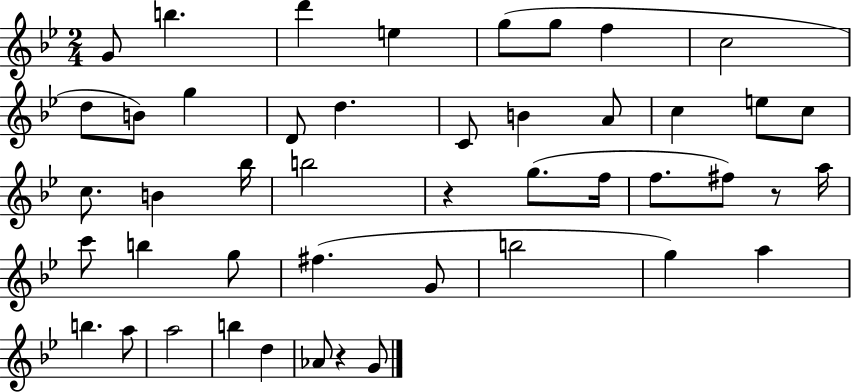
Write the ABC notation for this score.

X:1
T:
M:2/4
L:1/8
K:Bb
G =b3 | d'2 =e2 | (g g f2 | c4 |
d =B) g2 | D d3 | C =B2 A | c2 =e c |
c3/2 =B2 _b/2 | =b4 | z2 (g3/2 f/2 | f3/2 ^f) z a/2 |
c' =b2 g | (^f3 G | =b4 | g2) a2 |
=b3 a | a4 | =b2 d2 | _A z2 G |]